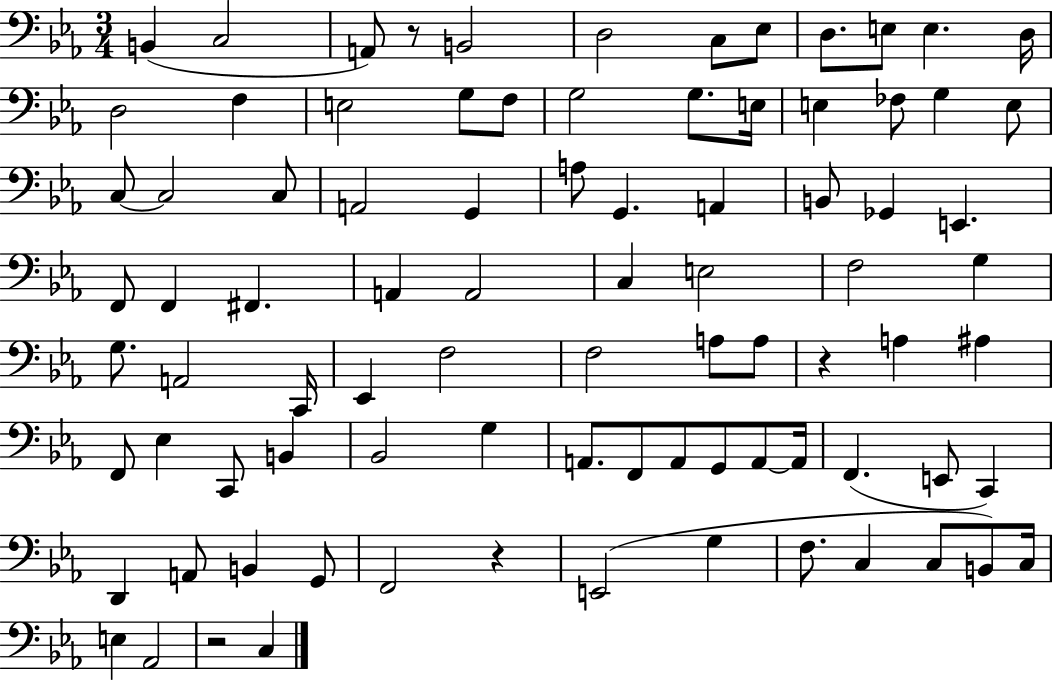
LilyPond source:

{
  \clef bass
  \numericTimeSignature
  \time 3/4
  \key ees \major
  b,4( c2 | a,8) r8 b,2 | d2 c8 ees8 | d8. e8 e4. d16 | \break d2 f4 | e2 g8 f8 | g2 g8. e16 | e4 fes8 g4 e8 | \break c8~ c2 c8 | a,2 g,4 | a8 g,4. a,4 | b,8 ges,4 e,4. | \break f,8 f,4 fis,4. | a,4 a,2 | c4 e2 | f2 g4 | \break g8. a,2 c,16 | ees,4 f2 | f2 a8 a8 | r4 a4 ais4 | \break f,8 ees4 c,8 b,4 | bes,2 g4 | a,8. f,8 a,8 g,8 a,8~ a,16 | f,4.( e,8 c,4) | \break d,4 a,8 b,4 g,8 | f,2 r4 | e,2( g4 | f8. c4 c8 b,8) c16 | \break e4 aes,2 | r2 c4 | \bar "|."
}